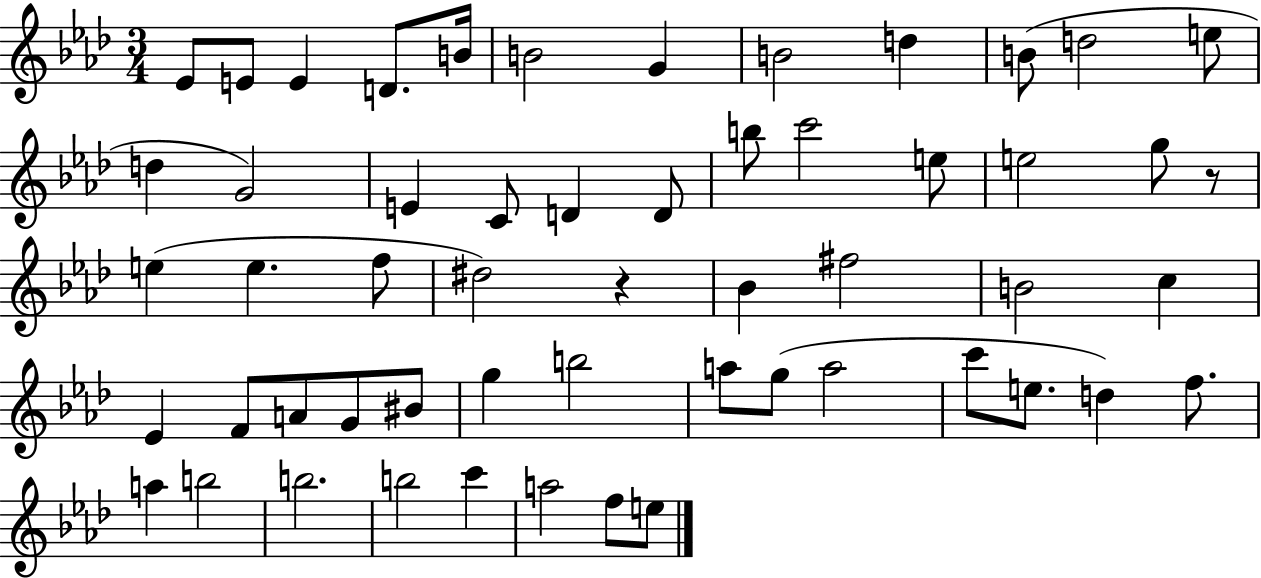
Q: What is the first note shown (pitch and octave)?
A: Eb4